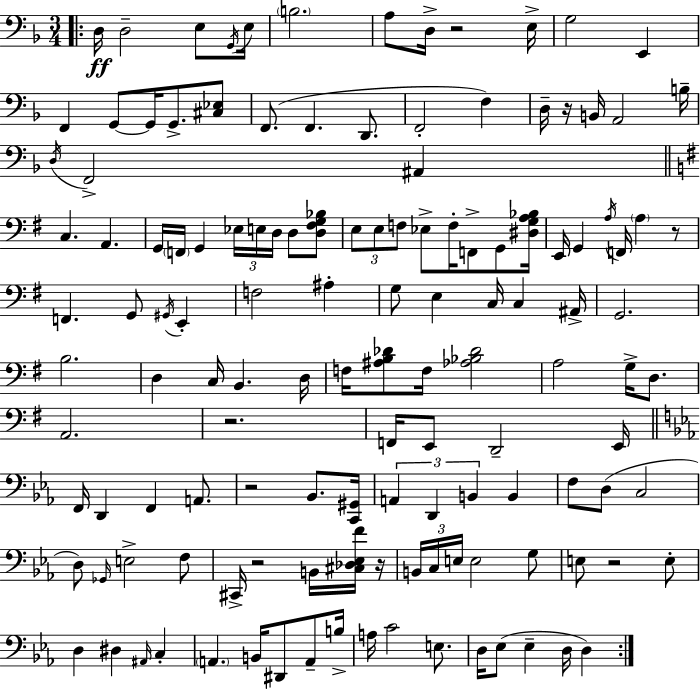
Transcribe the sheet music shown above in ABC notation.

X:1
T:
M:3/4
L:1/8
K:F clef=bass
|: !ff!D,/2 !tenuto!D,4 E, {/G,,/2} E,/2 | =B,6 | A, !accent!D,/2 z4 !accent!E,/2 | G,4 E,,2 |
F,,2 G,,- G,,/2 !accent!G,,3/2 [^C,_E,] | (F,,3/2 F,,3 D,,3/2 | .F,,4 F,2) | !tenuto!D,/2 z/2 =B,,/2 A,,4 !tenuto!=B,/2 |
{/D,/2} !accent!F,,4 ^A,,2 ||
K:G clef=bass
C,3 A,,3 | G,,/2 =F,,/2 G,,2 (3_E,/2 =E,/2 D,/2 D, [D,^F,G,_B,] | (3E, E, =F, !accent!_E, .=F,/2 !accent!=F,, G,, [^D,G,A,_B,]/2 | E,,/2 G,,2 {/A,/2} =F,,/2 A,2 z |
=F,,3 G,, {/^G,,/2} .E,,2 | =F,4 .^A,2 | G, E,2 C,/2 C,2 !accent!^A,,/2 | G,,6 |
B,6 | D,2 C,/2 B,,3 D,/2 | =F,/2 [^A,B,_D] =F,/2 [_A,_B,_D]4 | A,4 !accent!G,/2 D,3/2 |
A,,6 | z6 | =F,,/2 E,, !tenuto!D,,4 E,,/2 ||
K:Cm clef=bass
F,,/2 D,,2 F,,2 =A,,3/2 | z4 B,,3/2 [C,,^G,,]/2 | (3=A,,2 D,,2 =B,,2 =B,,2 | F, (D, C,4 |
D,) {_G,,/2} !accent!=E,4 F, | !accent!^C,,/2 z4 =B,,/2 [^C,_D,E,F]/2 z/2 | (3=B,,/2 C,/2 =E,/2 =E,4 G, | =E, z4 .=E, |
D,2 ^D,2 {^A,,/2} .C,2 | =A,,3 =B,,/2 ^D,, !tenuto!=A,, !accent!=B,/2 | =A,/2 C4 =E,3/2 | D,/2 (E, !tenuto!E,2 D,/2 D,2) :|